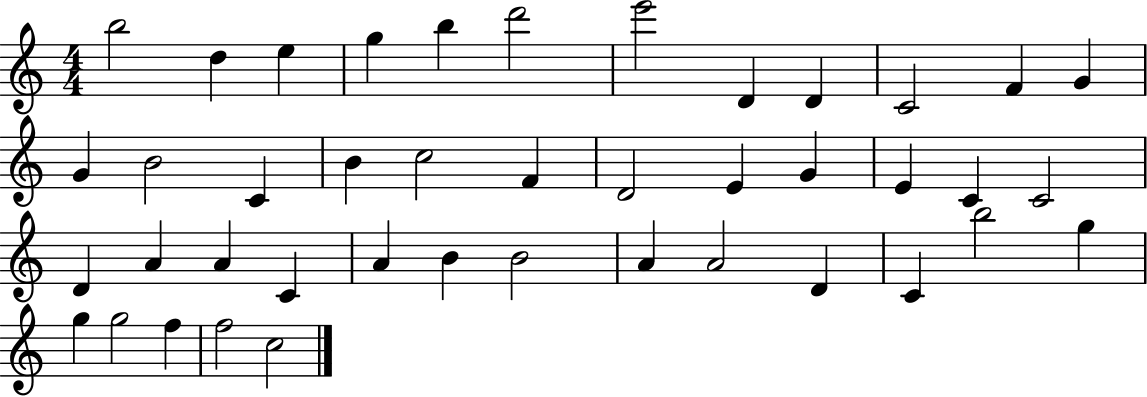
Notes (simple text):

B5/h D5/q E5/q G5/q B5/q D6/h E6/h D4/q D4/q C4/h F4/q G4/q G4/q B4/h C4/q B4/q C5/h F4/q D4/h E4/q G4/q E4/q C4/q C4/h D4/q A4/q A4/q C4/q A4/q B4/q B4/h A4/q A4/h D4/q C4/q B5/h G5/q G5/q G5/h F5/q F5/h C5/h